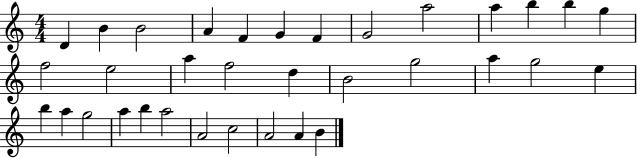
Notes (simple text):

D4/q B4/q B4/h A4/q F4/q G4/q F4/q G4/h A5/h A5/q B5/q B5/q G5/q F5/h E5/h A5/q F5/h D5/q B4/h G5/h A5/q G5/h E5/q B5/q A5/q G5/h A5/q B5/q A5/h A4/h C5/h A4/h A4/q B4/q